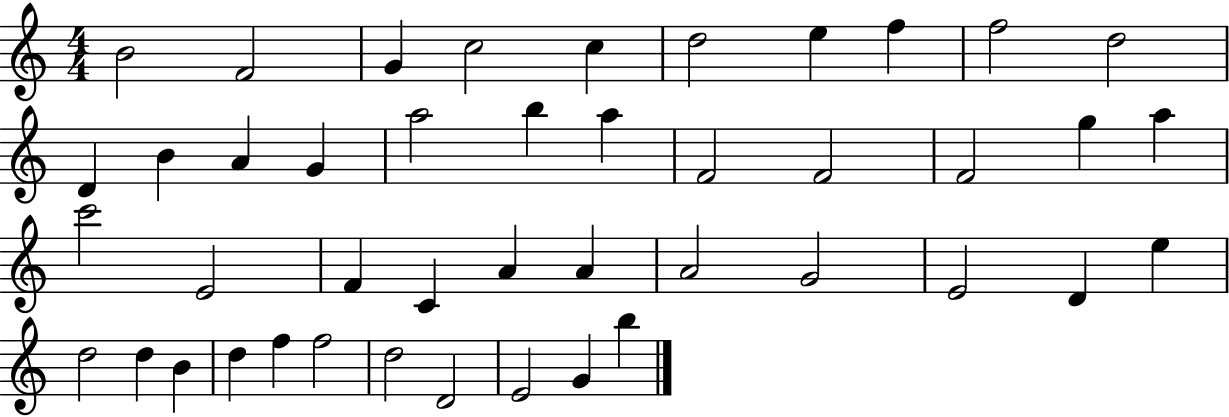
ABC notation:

X:1
T:
M:4/4
L:1/8
K:C
B4 F4 | G2 c4 c2 | d4 e2 f2 | f4 d4 |
D2 B2 A2 G2 | a4 b2 a2 | F4 F4 | F4 g2 a2 |
c'4 E4 | F2 C2 A2 A2 | A4 G4 | E4 D2 e2 |
d4 d2 B2 | d2 f2 f4 | d4 D4 | E4 G2 b2 |]